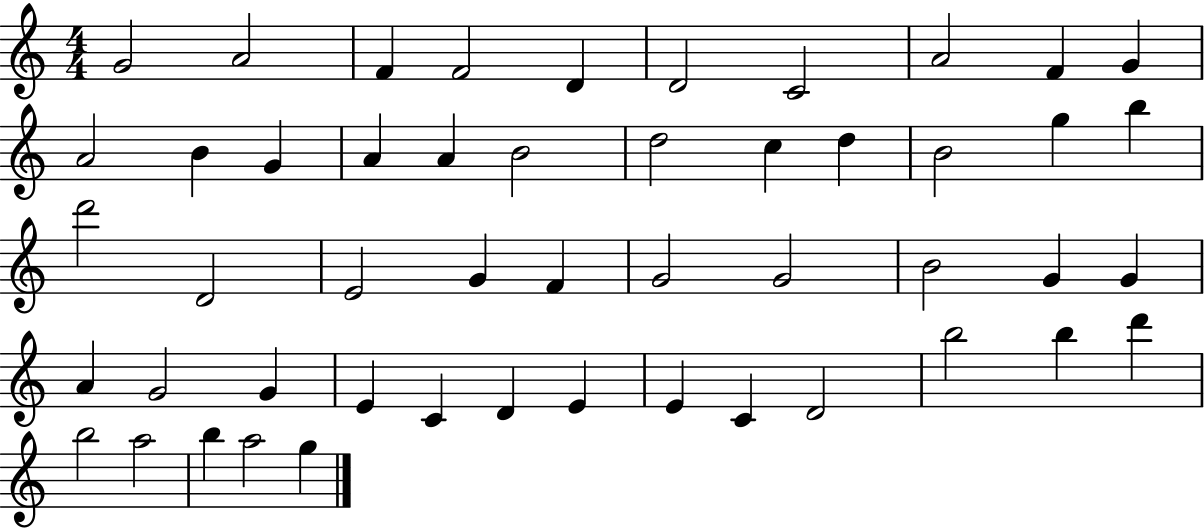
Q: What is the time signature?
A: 4/4